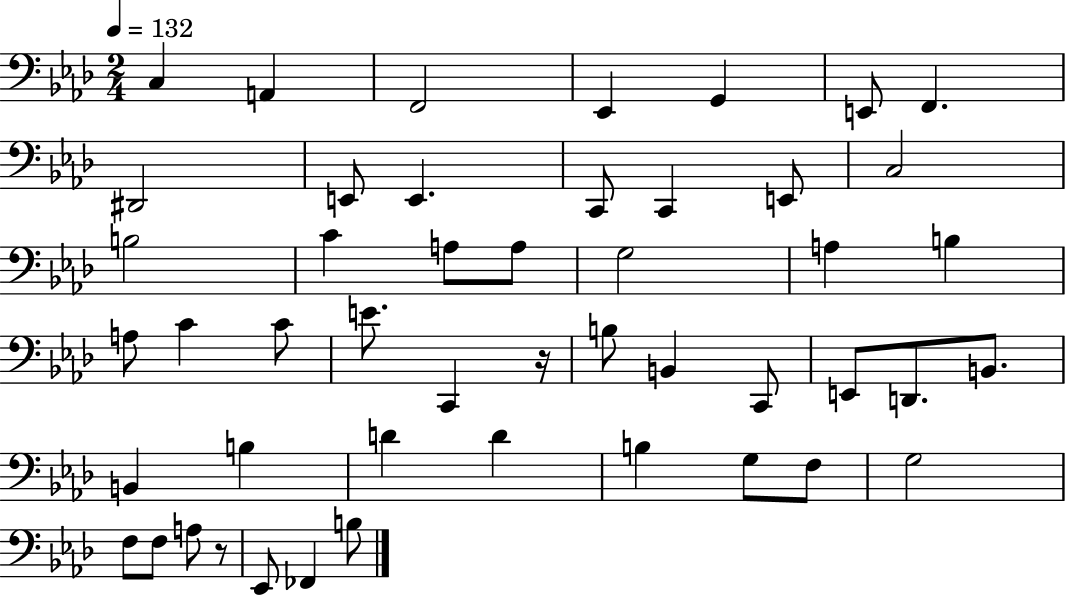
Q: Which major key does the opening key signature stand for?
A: Ab major